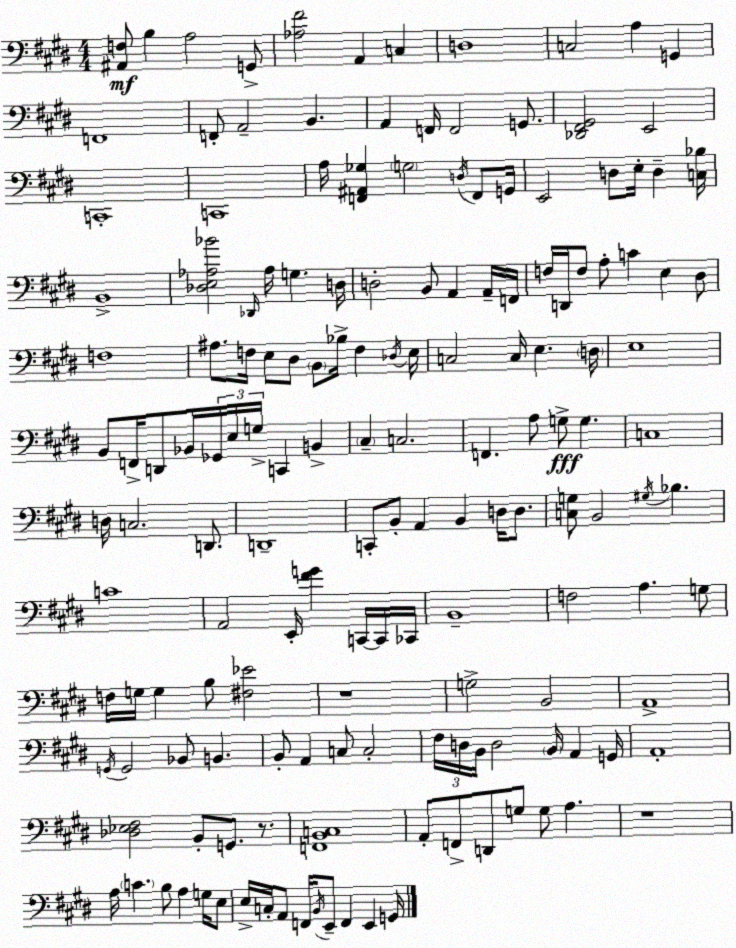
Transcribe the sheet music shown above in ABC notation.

X:1
T:
M:4/4
L:1/8
K:E clef=bass
!mf![^A,,=F,] B,2 =A,4 !accent!=G,, | [_A,F]4 =A,,2 =C,2 | =D,8 | =C,4 A,2 =G,,2 |
=F,,8 | .=F,, !tenuto!A,,4 B,,3 | A,,2 =F,,/2 =F,,4 =G,,3/2 | [_D,,F,,G,,]4 E,,4 |
.=C,,8 | =C,,8 | A,/2 [=F,,^A,,_G,]2 =G,4 {/=D,/2} =F,, =G,,/2 | E,,4 =D, .E,/2 !tenuto!=D,2 [=C,_B,]/2 |
!accent!B,,8 | [_D,E,_A,_B]4 {_D,,/2} _A,/2 =G,3 =D,/2 | .=D,4 B,, A,,2 !tenuto!A,,/2 =F,,/2 | =F,/2 =D,,/2 =F, .A, =C2 E,2 ^D, |
=F,8 | ^A,3/2 =F,/2 E, D, B,, !accent!_B,/2 =F,2 {/_D,/2} E,/2 | =C,4 =C,/2 E,3 =D,/2 | E,8 |
B,, !accent!=F,,/2 =D,, _B,,/2 (3_G,,/2 E,/2 !accent!=G,/2 =C,,2 !accent!=B,,2 | !tenuto!C,2 =C,6 | =F,,3 A, !fff!!accent!=G, =G,3 | =C,8 |
=D,/2 =C,6 =D,,3/2 | !tenuto!=D,,8 | .=C,, .B,, A,,2 B,,2 =D,/2 =D,3/2 | [=C,=G,] B,,4 {/^G,/2} _B,3 |
=C8 | A,,4 .E,,/2 [F=G]2 =C,,/2- =C,,/2 _C,,/2 | !tenuto!B,,8 | =F,4 A,3 =G, |
=F,/2 =G,/2 =G,2 B, [^F,_E]4 | z8 | !accent!=G,4 B,,4 | !accent!A,,8 |
{/=G,,/2} =G,,4 _B,, =B,,3 | .B,, A,,2 =C, .=C,4 | (3F,/2 =D,/2 B,,/2 =D,4 B,,/2 A,,2 =G,,/2 | .A,,8 |
[_D,_E,F,]4 .B,, =G,,3/2 z3/2 | [=F,,B,,=C,]8 | .A,, !accent!=F,, =D,, =G, =G, A,3 | z8 |
A,/2 =C3 B, A,2 =G,/2 E, | !accent!E,/2 .=C,/2 A,, =F,,/2 {/B,,/2} !tenuto!E,, =F,,2 E,,2 =G,,/2 |]